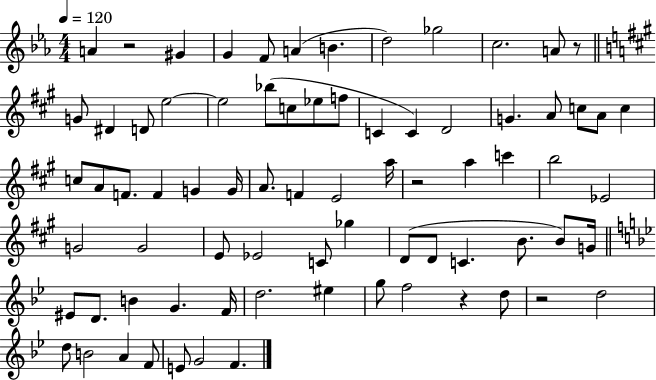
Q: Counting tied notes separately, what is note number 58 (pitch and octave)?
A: F4